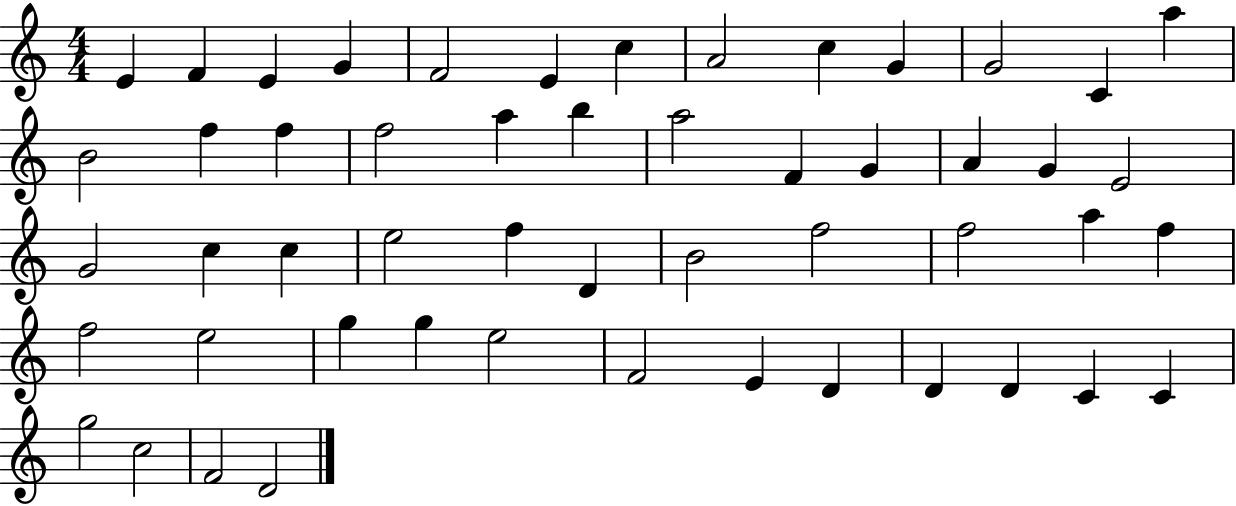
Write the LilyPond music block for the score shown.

{
  \clef treble
  \numericTimeSignature
  \time 4/4
  \key c \major
  e'4 f'4 e'4 g'4 | f'2 e'4 c''4 | a'2 c''4 g'4 | g'2 c'4 a''4 | \break b'2 f''4 f''4 | f''2 a''4 b''4 | a''2 f'4 g'4 | a'4 g'4 e'2 | \break g'2 c''4 c''4 | e''2 f''4 d'4 | b'2 f''2 | f''2 a''4 f''4 | \break f''2 e''2 | g''4 g''4 e''2 | f'2 e'4 d'4 | d'4 d'4 c'4 c'4 | \break g''2 c''2 | f'2 d'2 | \bar "|."
}